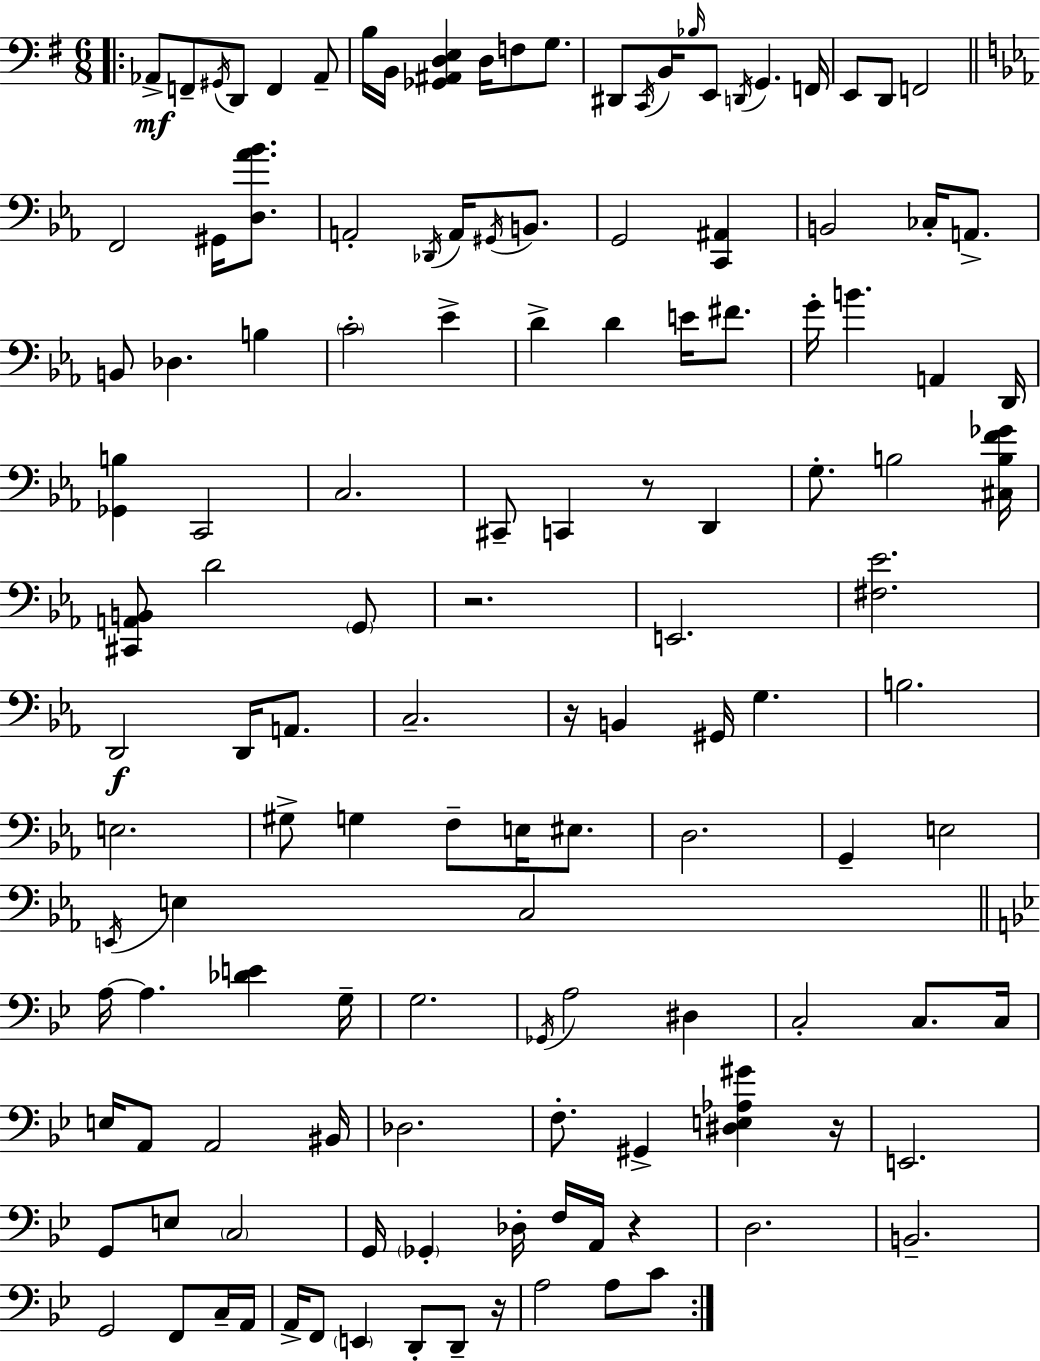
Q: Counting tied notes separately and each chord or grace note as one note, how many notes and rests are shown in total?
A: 131